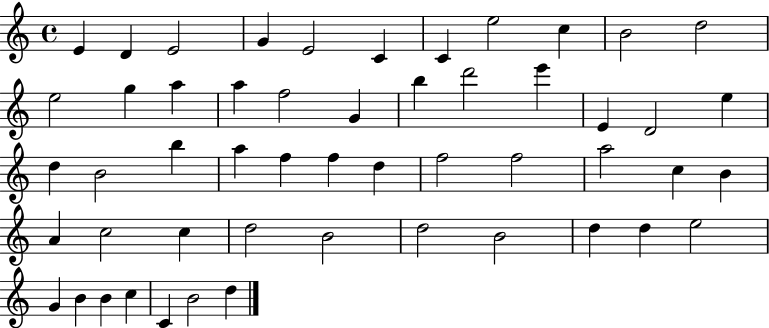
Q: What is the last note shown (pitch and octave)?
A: D5